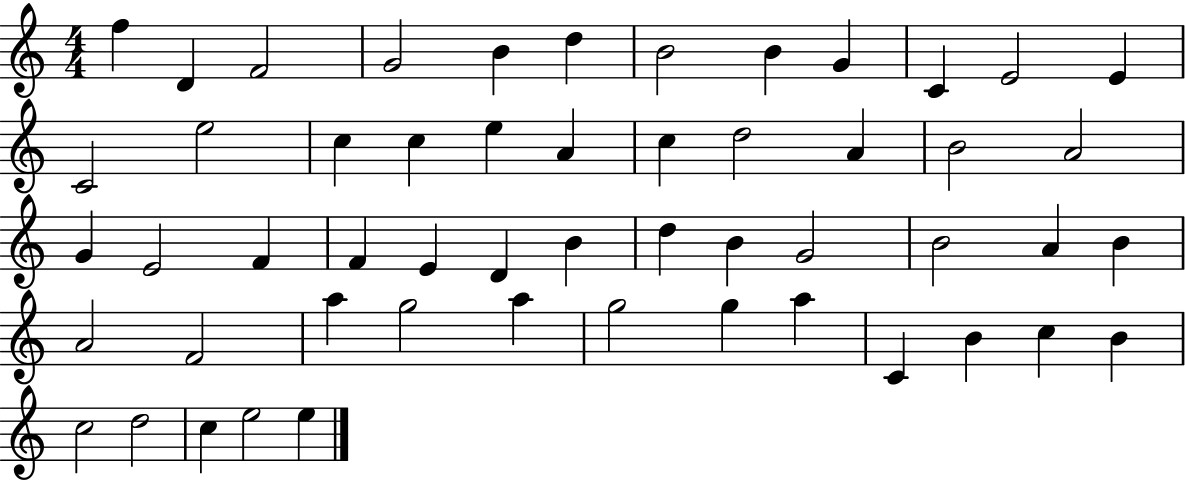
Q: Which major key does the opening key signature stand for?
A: C major